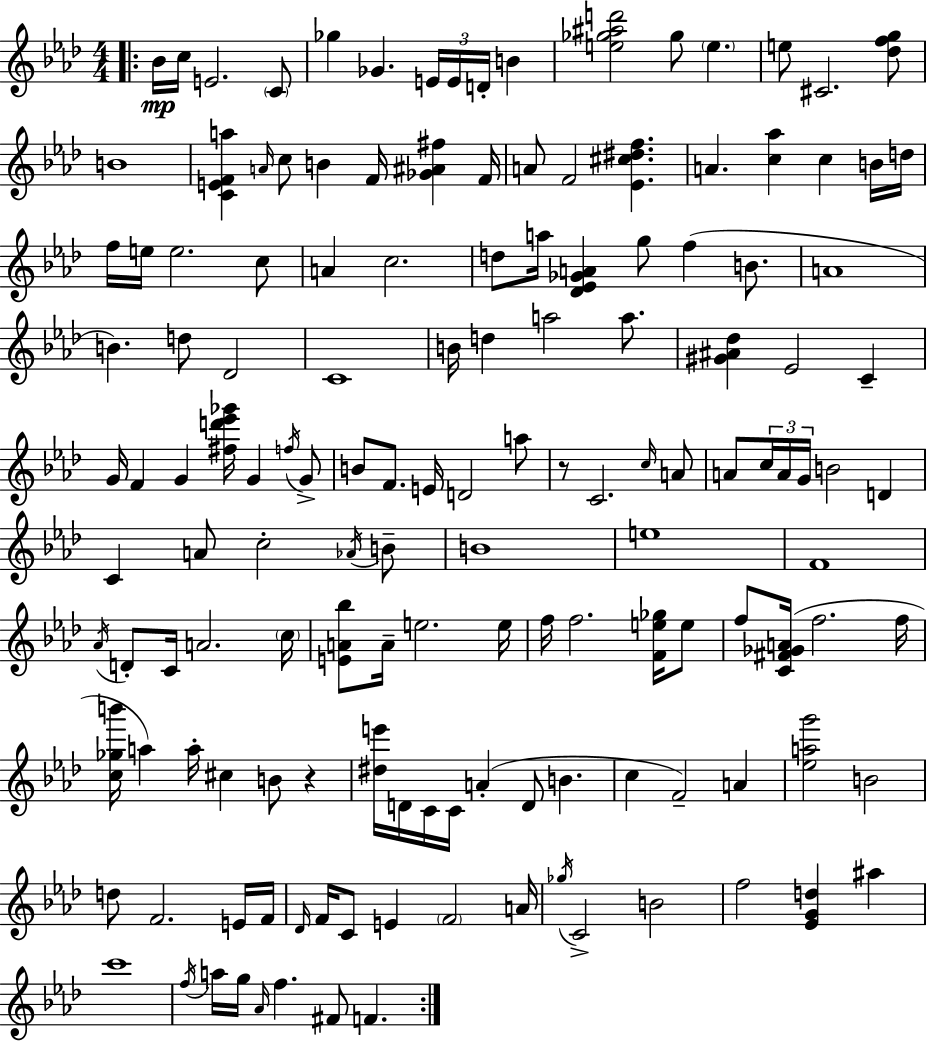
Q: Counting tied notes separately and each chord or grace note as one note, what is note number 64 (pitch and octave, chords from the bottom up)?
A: B4